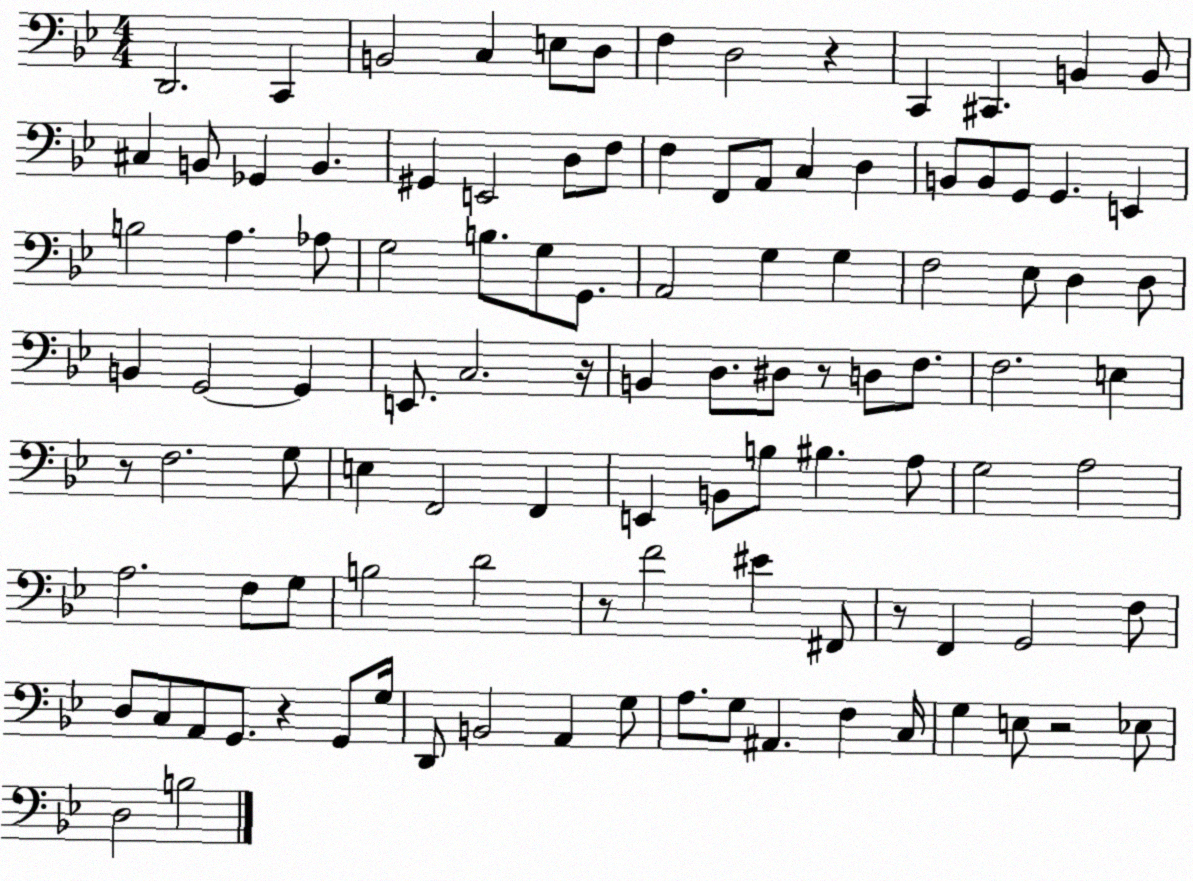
X:1
T:
M:4/4
L:1/8
K:Bb clef=bass
D,,6 C,,2 | =B,,4 C,2 =E, D, | F,2 D,4 z2 | C,,2 ^C,,3 =B,,2 =B,, |
^C,2 =B,, _G,,2 =B,,3 | ^G,,2 =E,,4 D, F, | F,2 F,, A,, C,2 D,2 | =B,, =B,, G,, G,,3 =E,,2 |
=B,4 A,3 _A, | G,4 =B,3/2 G, G,,3/2 | A,,4 G,2 G,2 | F,4 E, D,2 D, |
=B,,2 G,,4- G,,2 | =E,,3/2 C,6 z/2 | =B,,2 D,3/2 ^D, z =D, F,3/2 | F,6 =E,2 |
z F,6 G, | =E,2 F,,4 F,,2 | =E,,2 =B,, =B, ^B,3 A, | G,4 A,4 |
A,6 F, G, | =B,4 D4 | z F4 ^E2 ^F,, | z F,,2 G,,4 F, |
D, C, A,, G,,3/2 z2 G,, G,/2 | D,, =B,,4 A,,2 G, | A,3/2 G, ^A,,3 F,2 C,/2 | G,2 =E, z4 _E, |
D,4 =B,4 |]